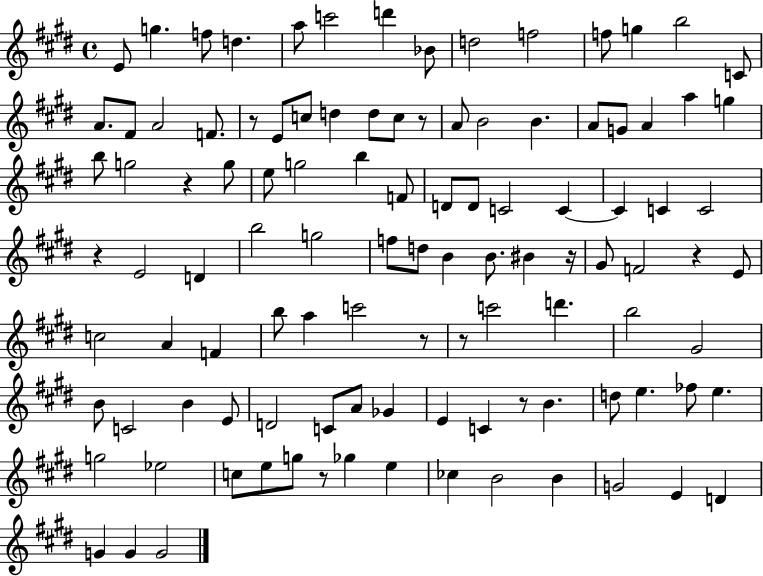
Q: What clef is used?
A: treble